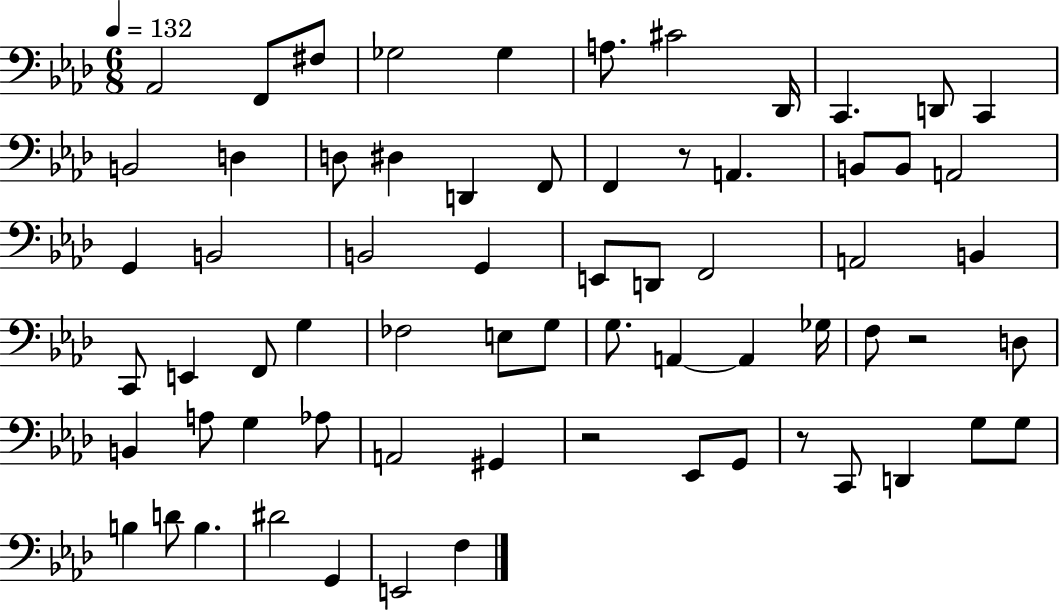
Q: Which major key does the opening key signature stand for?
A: Ab major